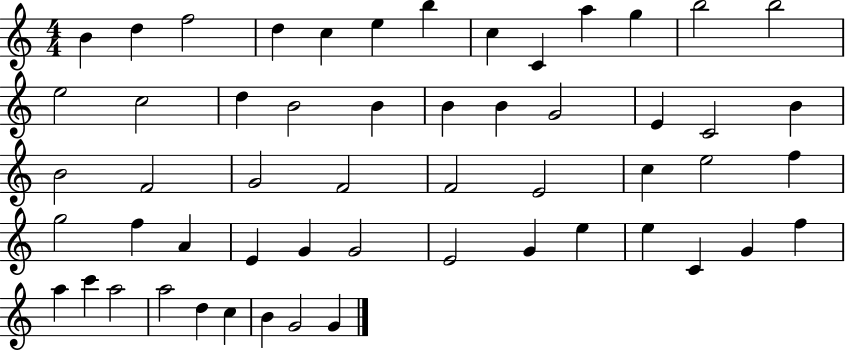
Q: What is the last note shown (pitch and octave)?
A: G4